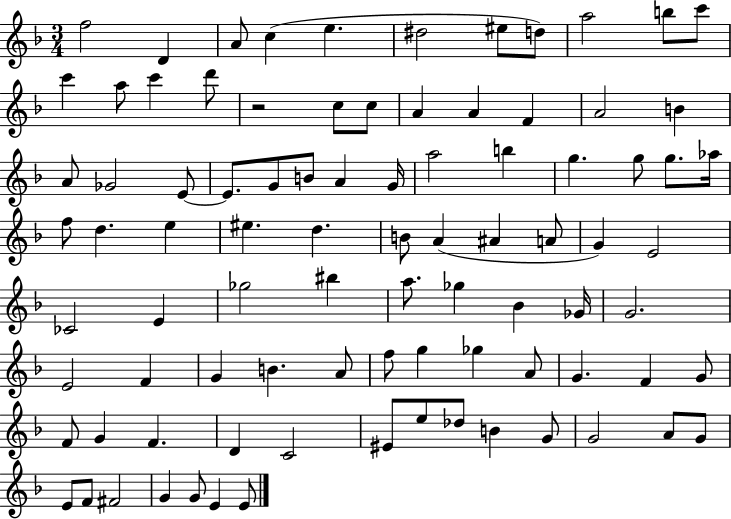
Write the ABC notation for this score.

X:1
T:
M:3/4
L:1/8
K:F
f4 D2 | A (c2 e3 | ^d4 ^e =d) | a4 =b c' |
c'2 a c'2 d' | z4 c c | A2 A2 F2 | A4 =B2 |
A _G4 E- | E3/2 G =B A2 G/2 | a4 =b2 | g3 g g3/2 _a/2 |
f d3 e2 | ^e3 d3 | =B (A2 ^A2 =A | G2) E4 |
_C4 E2 | _g4 ^b2 | a3/2 _g2 B2 _G/2 | G6 |
E4 F2 | G2 =B3 A | f g2 _g2 A | G3 F2 G |
F G2 F3 | D2 C4 | ^E =e _d =B2 G | G4 A G |
E F ^F4 | G2 G E2 E |]